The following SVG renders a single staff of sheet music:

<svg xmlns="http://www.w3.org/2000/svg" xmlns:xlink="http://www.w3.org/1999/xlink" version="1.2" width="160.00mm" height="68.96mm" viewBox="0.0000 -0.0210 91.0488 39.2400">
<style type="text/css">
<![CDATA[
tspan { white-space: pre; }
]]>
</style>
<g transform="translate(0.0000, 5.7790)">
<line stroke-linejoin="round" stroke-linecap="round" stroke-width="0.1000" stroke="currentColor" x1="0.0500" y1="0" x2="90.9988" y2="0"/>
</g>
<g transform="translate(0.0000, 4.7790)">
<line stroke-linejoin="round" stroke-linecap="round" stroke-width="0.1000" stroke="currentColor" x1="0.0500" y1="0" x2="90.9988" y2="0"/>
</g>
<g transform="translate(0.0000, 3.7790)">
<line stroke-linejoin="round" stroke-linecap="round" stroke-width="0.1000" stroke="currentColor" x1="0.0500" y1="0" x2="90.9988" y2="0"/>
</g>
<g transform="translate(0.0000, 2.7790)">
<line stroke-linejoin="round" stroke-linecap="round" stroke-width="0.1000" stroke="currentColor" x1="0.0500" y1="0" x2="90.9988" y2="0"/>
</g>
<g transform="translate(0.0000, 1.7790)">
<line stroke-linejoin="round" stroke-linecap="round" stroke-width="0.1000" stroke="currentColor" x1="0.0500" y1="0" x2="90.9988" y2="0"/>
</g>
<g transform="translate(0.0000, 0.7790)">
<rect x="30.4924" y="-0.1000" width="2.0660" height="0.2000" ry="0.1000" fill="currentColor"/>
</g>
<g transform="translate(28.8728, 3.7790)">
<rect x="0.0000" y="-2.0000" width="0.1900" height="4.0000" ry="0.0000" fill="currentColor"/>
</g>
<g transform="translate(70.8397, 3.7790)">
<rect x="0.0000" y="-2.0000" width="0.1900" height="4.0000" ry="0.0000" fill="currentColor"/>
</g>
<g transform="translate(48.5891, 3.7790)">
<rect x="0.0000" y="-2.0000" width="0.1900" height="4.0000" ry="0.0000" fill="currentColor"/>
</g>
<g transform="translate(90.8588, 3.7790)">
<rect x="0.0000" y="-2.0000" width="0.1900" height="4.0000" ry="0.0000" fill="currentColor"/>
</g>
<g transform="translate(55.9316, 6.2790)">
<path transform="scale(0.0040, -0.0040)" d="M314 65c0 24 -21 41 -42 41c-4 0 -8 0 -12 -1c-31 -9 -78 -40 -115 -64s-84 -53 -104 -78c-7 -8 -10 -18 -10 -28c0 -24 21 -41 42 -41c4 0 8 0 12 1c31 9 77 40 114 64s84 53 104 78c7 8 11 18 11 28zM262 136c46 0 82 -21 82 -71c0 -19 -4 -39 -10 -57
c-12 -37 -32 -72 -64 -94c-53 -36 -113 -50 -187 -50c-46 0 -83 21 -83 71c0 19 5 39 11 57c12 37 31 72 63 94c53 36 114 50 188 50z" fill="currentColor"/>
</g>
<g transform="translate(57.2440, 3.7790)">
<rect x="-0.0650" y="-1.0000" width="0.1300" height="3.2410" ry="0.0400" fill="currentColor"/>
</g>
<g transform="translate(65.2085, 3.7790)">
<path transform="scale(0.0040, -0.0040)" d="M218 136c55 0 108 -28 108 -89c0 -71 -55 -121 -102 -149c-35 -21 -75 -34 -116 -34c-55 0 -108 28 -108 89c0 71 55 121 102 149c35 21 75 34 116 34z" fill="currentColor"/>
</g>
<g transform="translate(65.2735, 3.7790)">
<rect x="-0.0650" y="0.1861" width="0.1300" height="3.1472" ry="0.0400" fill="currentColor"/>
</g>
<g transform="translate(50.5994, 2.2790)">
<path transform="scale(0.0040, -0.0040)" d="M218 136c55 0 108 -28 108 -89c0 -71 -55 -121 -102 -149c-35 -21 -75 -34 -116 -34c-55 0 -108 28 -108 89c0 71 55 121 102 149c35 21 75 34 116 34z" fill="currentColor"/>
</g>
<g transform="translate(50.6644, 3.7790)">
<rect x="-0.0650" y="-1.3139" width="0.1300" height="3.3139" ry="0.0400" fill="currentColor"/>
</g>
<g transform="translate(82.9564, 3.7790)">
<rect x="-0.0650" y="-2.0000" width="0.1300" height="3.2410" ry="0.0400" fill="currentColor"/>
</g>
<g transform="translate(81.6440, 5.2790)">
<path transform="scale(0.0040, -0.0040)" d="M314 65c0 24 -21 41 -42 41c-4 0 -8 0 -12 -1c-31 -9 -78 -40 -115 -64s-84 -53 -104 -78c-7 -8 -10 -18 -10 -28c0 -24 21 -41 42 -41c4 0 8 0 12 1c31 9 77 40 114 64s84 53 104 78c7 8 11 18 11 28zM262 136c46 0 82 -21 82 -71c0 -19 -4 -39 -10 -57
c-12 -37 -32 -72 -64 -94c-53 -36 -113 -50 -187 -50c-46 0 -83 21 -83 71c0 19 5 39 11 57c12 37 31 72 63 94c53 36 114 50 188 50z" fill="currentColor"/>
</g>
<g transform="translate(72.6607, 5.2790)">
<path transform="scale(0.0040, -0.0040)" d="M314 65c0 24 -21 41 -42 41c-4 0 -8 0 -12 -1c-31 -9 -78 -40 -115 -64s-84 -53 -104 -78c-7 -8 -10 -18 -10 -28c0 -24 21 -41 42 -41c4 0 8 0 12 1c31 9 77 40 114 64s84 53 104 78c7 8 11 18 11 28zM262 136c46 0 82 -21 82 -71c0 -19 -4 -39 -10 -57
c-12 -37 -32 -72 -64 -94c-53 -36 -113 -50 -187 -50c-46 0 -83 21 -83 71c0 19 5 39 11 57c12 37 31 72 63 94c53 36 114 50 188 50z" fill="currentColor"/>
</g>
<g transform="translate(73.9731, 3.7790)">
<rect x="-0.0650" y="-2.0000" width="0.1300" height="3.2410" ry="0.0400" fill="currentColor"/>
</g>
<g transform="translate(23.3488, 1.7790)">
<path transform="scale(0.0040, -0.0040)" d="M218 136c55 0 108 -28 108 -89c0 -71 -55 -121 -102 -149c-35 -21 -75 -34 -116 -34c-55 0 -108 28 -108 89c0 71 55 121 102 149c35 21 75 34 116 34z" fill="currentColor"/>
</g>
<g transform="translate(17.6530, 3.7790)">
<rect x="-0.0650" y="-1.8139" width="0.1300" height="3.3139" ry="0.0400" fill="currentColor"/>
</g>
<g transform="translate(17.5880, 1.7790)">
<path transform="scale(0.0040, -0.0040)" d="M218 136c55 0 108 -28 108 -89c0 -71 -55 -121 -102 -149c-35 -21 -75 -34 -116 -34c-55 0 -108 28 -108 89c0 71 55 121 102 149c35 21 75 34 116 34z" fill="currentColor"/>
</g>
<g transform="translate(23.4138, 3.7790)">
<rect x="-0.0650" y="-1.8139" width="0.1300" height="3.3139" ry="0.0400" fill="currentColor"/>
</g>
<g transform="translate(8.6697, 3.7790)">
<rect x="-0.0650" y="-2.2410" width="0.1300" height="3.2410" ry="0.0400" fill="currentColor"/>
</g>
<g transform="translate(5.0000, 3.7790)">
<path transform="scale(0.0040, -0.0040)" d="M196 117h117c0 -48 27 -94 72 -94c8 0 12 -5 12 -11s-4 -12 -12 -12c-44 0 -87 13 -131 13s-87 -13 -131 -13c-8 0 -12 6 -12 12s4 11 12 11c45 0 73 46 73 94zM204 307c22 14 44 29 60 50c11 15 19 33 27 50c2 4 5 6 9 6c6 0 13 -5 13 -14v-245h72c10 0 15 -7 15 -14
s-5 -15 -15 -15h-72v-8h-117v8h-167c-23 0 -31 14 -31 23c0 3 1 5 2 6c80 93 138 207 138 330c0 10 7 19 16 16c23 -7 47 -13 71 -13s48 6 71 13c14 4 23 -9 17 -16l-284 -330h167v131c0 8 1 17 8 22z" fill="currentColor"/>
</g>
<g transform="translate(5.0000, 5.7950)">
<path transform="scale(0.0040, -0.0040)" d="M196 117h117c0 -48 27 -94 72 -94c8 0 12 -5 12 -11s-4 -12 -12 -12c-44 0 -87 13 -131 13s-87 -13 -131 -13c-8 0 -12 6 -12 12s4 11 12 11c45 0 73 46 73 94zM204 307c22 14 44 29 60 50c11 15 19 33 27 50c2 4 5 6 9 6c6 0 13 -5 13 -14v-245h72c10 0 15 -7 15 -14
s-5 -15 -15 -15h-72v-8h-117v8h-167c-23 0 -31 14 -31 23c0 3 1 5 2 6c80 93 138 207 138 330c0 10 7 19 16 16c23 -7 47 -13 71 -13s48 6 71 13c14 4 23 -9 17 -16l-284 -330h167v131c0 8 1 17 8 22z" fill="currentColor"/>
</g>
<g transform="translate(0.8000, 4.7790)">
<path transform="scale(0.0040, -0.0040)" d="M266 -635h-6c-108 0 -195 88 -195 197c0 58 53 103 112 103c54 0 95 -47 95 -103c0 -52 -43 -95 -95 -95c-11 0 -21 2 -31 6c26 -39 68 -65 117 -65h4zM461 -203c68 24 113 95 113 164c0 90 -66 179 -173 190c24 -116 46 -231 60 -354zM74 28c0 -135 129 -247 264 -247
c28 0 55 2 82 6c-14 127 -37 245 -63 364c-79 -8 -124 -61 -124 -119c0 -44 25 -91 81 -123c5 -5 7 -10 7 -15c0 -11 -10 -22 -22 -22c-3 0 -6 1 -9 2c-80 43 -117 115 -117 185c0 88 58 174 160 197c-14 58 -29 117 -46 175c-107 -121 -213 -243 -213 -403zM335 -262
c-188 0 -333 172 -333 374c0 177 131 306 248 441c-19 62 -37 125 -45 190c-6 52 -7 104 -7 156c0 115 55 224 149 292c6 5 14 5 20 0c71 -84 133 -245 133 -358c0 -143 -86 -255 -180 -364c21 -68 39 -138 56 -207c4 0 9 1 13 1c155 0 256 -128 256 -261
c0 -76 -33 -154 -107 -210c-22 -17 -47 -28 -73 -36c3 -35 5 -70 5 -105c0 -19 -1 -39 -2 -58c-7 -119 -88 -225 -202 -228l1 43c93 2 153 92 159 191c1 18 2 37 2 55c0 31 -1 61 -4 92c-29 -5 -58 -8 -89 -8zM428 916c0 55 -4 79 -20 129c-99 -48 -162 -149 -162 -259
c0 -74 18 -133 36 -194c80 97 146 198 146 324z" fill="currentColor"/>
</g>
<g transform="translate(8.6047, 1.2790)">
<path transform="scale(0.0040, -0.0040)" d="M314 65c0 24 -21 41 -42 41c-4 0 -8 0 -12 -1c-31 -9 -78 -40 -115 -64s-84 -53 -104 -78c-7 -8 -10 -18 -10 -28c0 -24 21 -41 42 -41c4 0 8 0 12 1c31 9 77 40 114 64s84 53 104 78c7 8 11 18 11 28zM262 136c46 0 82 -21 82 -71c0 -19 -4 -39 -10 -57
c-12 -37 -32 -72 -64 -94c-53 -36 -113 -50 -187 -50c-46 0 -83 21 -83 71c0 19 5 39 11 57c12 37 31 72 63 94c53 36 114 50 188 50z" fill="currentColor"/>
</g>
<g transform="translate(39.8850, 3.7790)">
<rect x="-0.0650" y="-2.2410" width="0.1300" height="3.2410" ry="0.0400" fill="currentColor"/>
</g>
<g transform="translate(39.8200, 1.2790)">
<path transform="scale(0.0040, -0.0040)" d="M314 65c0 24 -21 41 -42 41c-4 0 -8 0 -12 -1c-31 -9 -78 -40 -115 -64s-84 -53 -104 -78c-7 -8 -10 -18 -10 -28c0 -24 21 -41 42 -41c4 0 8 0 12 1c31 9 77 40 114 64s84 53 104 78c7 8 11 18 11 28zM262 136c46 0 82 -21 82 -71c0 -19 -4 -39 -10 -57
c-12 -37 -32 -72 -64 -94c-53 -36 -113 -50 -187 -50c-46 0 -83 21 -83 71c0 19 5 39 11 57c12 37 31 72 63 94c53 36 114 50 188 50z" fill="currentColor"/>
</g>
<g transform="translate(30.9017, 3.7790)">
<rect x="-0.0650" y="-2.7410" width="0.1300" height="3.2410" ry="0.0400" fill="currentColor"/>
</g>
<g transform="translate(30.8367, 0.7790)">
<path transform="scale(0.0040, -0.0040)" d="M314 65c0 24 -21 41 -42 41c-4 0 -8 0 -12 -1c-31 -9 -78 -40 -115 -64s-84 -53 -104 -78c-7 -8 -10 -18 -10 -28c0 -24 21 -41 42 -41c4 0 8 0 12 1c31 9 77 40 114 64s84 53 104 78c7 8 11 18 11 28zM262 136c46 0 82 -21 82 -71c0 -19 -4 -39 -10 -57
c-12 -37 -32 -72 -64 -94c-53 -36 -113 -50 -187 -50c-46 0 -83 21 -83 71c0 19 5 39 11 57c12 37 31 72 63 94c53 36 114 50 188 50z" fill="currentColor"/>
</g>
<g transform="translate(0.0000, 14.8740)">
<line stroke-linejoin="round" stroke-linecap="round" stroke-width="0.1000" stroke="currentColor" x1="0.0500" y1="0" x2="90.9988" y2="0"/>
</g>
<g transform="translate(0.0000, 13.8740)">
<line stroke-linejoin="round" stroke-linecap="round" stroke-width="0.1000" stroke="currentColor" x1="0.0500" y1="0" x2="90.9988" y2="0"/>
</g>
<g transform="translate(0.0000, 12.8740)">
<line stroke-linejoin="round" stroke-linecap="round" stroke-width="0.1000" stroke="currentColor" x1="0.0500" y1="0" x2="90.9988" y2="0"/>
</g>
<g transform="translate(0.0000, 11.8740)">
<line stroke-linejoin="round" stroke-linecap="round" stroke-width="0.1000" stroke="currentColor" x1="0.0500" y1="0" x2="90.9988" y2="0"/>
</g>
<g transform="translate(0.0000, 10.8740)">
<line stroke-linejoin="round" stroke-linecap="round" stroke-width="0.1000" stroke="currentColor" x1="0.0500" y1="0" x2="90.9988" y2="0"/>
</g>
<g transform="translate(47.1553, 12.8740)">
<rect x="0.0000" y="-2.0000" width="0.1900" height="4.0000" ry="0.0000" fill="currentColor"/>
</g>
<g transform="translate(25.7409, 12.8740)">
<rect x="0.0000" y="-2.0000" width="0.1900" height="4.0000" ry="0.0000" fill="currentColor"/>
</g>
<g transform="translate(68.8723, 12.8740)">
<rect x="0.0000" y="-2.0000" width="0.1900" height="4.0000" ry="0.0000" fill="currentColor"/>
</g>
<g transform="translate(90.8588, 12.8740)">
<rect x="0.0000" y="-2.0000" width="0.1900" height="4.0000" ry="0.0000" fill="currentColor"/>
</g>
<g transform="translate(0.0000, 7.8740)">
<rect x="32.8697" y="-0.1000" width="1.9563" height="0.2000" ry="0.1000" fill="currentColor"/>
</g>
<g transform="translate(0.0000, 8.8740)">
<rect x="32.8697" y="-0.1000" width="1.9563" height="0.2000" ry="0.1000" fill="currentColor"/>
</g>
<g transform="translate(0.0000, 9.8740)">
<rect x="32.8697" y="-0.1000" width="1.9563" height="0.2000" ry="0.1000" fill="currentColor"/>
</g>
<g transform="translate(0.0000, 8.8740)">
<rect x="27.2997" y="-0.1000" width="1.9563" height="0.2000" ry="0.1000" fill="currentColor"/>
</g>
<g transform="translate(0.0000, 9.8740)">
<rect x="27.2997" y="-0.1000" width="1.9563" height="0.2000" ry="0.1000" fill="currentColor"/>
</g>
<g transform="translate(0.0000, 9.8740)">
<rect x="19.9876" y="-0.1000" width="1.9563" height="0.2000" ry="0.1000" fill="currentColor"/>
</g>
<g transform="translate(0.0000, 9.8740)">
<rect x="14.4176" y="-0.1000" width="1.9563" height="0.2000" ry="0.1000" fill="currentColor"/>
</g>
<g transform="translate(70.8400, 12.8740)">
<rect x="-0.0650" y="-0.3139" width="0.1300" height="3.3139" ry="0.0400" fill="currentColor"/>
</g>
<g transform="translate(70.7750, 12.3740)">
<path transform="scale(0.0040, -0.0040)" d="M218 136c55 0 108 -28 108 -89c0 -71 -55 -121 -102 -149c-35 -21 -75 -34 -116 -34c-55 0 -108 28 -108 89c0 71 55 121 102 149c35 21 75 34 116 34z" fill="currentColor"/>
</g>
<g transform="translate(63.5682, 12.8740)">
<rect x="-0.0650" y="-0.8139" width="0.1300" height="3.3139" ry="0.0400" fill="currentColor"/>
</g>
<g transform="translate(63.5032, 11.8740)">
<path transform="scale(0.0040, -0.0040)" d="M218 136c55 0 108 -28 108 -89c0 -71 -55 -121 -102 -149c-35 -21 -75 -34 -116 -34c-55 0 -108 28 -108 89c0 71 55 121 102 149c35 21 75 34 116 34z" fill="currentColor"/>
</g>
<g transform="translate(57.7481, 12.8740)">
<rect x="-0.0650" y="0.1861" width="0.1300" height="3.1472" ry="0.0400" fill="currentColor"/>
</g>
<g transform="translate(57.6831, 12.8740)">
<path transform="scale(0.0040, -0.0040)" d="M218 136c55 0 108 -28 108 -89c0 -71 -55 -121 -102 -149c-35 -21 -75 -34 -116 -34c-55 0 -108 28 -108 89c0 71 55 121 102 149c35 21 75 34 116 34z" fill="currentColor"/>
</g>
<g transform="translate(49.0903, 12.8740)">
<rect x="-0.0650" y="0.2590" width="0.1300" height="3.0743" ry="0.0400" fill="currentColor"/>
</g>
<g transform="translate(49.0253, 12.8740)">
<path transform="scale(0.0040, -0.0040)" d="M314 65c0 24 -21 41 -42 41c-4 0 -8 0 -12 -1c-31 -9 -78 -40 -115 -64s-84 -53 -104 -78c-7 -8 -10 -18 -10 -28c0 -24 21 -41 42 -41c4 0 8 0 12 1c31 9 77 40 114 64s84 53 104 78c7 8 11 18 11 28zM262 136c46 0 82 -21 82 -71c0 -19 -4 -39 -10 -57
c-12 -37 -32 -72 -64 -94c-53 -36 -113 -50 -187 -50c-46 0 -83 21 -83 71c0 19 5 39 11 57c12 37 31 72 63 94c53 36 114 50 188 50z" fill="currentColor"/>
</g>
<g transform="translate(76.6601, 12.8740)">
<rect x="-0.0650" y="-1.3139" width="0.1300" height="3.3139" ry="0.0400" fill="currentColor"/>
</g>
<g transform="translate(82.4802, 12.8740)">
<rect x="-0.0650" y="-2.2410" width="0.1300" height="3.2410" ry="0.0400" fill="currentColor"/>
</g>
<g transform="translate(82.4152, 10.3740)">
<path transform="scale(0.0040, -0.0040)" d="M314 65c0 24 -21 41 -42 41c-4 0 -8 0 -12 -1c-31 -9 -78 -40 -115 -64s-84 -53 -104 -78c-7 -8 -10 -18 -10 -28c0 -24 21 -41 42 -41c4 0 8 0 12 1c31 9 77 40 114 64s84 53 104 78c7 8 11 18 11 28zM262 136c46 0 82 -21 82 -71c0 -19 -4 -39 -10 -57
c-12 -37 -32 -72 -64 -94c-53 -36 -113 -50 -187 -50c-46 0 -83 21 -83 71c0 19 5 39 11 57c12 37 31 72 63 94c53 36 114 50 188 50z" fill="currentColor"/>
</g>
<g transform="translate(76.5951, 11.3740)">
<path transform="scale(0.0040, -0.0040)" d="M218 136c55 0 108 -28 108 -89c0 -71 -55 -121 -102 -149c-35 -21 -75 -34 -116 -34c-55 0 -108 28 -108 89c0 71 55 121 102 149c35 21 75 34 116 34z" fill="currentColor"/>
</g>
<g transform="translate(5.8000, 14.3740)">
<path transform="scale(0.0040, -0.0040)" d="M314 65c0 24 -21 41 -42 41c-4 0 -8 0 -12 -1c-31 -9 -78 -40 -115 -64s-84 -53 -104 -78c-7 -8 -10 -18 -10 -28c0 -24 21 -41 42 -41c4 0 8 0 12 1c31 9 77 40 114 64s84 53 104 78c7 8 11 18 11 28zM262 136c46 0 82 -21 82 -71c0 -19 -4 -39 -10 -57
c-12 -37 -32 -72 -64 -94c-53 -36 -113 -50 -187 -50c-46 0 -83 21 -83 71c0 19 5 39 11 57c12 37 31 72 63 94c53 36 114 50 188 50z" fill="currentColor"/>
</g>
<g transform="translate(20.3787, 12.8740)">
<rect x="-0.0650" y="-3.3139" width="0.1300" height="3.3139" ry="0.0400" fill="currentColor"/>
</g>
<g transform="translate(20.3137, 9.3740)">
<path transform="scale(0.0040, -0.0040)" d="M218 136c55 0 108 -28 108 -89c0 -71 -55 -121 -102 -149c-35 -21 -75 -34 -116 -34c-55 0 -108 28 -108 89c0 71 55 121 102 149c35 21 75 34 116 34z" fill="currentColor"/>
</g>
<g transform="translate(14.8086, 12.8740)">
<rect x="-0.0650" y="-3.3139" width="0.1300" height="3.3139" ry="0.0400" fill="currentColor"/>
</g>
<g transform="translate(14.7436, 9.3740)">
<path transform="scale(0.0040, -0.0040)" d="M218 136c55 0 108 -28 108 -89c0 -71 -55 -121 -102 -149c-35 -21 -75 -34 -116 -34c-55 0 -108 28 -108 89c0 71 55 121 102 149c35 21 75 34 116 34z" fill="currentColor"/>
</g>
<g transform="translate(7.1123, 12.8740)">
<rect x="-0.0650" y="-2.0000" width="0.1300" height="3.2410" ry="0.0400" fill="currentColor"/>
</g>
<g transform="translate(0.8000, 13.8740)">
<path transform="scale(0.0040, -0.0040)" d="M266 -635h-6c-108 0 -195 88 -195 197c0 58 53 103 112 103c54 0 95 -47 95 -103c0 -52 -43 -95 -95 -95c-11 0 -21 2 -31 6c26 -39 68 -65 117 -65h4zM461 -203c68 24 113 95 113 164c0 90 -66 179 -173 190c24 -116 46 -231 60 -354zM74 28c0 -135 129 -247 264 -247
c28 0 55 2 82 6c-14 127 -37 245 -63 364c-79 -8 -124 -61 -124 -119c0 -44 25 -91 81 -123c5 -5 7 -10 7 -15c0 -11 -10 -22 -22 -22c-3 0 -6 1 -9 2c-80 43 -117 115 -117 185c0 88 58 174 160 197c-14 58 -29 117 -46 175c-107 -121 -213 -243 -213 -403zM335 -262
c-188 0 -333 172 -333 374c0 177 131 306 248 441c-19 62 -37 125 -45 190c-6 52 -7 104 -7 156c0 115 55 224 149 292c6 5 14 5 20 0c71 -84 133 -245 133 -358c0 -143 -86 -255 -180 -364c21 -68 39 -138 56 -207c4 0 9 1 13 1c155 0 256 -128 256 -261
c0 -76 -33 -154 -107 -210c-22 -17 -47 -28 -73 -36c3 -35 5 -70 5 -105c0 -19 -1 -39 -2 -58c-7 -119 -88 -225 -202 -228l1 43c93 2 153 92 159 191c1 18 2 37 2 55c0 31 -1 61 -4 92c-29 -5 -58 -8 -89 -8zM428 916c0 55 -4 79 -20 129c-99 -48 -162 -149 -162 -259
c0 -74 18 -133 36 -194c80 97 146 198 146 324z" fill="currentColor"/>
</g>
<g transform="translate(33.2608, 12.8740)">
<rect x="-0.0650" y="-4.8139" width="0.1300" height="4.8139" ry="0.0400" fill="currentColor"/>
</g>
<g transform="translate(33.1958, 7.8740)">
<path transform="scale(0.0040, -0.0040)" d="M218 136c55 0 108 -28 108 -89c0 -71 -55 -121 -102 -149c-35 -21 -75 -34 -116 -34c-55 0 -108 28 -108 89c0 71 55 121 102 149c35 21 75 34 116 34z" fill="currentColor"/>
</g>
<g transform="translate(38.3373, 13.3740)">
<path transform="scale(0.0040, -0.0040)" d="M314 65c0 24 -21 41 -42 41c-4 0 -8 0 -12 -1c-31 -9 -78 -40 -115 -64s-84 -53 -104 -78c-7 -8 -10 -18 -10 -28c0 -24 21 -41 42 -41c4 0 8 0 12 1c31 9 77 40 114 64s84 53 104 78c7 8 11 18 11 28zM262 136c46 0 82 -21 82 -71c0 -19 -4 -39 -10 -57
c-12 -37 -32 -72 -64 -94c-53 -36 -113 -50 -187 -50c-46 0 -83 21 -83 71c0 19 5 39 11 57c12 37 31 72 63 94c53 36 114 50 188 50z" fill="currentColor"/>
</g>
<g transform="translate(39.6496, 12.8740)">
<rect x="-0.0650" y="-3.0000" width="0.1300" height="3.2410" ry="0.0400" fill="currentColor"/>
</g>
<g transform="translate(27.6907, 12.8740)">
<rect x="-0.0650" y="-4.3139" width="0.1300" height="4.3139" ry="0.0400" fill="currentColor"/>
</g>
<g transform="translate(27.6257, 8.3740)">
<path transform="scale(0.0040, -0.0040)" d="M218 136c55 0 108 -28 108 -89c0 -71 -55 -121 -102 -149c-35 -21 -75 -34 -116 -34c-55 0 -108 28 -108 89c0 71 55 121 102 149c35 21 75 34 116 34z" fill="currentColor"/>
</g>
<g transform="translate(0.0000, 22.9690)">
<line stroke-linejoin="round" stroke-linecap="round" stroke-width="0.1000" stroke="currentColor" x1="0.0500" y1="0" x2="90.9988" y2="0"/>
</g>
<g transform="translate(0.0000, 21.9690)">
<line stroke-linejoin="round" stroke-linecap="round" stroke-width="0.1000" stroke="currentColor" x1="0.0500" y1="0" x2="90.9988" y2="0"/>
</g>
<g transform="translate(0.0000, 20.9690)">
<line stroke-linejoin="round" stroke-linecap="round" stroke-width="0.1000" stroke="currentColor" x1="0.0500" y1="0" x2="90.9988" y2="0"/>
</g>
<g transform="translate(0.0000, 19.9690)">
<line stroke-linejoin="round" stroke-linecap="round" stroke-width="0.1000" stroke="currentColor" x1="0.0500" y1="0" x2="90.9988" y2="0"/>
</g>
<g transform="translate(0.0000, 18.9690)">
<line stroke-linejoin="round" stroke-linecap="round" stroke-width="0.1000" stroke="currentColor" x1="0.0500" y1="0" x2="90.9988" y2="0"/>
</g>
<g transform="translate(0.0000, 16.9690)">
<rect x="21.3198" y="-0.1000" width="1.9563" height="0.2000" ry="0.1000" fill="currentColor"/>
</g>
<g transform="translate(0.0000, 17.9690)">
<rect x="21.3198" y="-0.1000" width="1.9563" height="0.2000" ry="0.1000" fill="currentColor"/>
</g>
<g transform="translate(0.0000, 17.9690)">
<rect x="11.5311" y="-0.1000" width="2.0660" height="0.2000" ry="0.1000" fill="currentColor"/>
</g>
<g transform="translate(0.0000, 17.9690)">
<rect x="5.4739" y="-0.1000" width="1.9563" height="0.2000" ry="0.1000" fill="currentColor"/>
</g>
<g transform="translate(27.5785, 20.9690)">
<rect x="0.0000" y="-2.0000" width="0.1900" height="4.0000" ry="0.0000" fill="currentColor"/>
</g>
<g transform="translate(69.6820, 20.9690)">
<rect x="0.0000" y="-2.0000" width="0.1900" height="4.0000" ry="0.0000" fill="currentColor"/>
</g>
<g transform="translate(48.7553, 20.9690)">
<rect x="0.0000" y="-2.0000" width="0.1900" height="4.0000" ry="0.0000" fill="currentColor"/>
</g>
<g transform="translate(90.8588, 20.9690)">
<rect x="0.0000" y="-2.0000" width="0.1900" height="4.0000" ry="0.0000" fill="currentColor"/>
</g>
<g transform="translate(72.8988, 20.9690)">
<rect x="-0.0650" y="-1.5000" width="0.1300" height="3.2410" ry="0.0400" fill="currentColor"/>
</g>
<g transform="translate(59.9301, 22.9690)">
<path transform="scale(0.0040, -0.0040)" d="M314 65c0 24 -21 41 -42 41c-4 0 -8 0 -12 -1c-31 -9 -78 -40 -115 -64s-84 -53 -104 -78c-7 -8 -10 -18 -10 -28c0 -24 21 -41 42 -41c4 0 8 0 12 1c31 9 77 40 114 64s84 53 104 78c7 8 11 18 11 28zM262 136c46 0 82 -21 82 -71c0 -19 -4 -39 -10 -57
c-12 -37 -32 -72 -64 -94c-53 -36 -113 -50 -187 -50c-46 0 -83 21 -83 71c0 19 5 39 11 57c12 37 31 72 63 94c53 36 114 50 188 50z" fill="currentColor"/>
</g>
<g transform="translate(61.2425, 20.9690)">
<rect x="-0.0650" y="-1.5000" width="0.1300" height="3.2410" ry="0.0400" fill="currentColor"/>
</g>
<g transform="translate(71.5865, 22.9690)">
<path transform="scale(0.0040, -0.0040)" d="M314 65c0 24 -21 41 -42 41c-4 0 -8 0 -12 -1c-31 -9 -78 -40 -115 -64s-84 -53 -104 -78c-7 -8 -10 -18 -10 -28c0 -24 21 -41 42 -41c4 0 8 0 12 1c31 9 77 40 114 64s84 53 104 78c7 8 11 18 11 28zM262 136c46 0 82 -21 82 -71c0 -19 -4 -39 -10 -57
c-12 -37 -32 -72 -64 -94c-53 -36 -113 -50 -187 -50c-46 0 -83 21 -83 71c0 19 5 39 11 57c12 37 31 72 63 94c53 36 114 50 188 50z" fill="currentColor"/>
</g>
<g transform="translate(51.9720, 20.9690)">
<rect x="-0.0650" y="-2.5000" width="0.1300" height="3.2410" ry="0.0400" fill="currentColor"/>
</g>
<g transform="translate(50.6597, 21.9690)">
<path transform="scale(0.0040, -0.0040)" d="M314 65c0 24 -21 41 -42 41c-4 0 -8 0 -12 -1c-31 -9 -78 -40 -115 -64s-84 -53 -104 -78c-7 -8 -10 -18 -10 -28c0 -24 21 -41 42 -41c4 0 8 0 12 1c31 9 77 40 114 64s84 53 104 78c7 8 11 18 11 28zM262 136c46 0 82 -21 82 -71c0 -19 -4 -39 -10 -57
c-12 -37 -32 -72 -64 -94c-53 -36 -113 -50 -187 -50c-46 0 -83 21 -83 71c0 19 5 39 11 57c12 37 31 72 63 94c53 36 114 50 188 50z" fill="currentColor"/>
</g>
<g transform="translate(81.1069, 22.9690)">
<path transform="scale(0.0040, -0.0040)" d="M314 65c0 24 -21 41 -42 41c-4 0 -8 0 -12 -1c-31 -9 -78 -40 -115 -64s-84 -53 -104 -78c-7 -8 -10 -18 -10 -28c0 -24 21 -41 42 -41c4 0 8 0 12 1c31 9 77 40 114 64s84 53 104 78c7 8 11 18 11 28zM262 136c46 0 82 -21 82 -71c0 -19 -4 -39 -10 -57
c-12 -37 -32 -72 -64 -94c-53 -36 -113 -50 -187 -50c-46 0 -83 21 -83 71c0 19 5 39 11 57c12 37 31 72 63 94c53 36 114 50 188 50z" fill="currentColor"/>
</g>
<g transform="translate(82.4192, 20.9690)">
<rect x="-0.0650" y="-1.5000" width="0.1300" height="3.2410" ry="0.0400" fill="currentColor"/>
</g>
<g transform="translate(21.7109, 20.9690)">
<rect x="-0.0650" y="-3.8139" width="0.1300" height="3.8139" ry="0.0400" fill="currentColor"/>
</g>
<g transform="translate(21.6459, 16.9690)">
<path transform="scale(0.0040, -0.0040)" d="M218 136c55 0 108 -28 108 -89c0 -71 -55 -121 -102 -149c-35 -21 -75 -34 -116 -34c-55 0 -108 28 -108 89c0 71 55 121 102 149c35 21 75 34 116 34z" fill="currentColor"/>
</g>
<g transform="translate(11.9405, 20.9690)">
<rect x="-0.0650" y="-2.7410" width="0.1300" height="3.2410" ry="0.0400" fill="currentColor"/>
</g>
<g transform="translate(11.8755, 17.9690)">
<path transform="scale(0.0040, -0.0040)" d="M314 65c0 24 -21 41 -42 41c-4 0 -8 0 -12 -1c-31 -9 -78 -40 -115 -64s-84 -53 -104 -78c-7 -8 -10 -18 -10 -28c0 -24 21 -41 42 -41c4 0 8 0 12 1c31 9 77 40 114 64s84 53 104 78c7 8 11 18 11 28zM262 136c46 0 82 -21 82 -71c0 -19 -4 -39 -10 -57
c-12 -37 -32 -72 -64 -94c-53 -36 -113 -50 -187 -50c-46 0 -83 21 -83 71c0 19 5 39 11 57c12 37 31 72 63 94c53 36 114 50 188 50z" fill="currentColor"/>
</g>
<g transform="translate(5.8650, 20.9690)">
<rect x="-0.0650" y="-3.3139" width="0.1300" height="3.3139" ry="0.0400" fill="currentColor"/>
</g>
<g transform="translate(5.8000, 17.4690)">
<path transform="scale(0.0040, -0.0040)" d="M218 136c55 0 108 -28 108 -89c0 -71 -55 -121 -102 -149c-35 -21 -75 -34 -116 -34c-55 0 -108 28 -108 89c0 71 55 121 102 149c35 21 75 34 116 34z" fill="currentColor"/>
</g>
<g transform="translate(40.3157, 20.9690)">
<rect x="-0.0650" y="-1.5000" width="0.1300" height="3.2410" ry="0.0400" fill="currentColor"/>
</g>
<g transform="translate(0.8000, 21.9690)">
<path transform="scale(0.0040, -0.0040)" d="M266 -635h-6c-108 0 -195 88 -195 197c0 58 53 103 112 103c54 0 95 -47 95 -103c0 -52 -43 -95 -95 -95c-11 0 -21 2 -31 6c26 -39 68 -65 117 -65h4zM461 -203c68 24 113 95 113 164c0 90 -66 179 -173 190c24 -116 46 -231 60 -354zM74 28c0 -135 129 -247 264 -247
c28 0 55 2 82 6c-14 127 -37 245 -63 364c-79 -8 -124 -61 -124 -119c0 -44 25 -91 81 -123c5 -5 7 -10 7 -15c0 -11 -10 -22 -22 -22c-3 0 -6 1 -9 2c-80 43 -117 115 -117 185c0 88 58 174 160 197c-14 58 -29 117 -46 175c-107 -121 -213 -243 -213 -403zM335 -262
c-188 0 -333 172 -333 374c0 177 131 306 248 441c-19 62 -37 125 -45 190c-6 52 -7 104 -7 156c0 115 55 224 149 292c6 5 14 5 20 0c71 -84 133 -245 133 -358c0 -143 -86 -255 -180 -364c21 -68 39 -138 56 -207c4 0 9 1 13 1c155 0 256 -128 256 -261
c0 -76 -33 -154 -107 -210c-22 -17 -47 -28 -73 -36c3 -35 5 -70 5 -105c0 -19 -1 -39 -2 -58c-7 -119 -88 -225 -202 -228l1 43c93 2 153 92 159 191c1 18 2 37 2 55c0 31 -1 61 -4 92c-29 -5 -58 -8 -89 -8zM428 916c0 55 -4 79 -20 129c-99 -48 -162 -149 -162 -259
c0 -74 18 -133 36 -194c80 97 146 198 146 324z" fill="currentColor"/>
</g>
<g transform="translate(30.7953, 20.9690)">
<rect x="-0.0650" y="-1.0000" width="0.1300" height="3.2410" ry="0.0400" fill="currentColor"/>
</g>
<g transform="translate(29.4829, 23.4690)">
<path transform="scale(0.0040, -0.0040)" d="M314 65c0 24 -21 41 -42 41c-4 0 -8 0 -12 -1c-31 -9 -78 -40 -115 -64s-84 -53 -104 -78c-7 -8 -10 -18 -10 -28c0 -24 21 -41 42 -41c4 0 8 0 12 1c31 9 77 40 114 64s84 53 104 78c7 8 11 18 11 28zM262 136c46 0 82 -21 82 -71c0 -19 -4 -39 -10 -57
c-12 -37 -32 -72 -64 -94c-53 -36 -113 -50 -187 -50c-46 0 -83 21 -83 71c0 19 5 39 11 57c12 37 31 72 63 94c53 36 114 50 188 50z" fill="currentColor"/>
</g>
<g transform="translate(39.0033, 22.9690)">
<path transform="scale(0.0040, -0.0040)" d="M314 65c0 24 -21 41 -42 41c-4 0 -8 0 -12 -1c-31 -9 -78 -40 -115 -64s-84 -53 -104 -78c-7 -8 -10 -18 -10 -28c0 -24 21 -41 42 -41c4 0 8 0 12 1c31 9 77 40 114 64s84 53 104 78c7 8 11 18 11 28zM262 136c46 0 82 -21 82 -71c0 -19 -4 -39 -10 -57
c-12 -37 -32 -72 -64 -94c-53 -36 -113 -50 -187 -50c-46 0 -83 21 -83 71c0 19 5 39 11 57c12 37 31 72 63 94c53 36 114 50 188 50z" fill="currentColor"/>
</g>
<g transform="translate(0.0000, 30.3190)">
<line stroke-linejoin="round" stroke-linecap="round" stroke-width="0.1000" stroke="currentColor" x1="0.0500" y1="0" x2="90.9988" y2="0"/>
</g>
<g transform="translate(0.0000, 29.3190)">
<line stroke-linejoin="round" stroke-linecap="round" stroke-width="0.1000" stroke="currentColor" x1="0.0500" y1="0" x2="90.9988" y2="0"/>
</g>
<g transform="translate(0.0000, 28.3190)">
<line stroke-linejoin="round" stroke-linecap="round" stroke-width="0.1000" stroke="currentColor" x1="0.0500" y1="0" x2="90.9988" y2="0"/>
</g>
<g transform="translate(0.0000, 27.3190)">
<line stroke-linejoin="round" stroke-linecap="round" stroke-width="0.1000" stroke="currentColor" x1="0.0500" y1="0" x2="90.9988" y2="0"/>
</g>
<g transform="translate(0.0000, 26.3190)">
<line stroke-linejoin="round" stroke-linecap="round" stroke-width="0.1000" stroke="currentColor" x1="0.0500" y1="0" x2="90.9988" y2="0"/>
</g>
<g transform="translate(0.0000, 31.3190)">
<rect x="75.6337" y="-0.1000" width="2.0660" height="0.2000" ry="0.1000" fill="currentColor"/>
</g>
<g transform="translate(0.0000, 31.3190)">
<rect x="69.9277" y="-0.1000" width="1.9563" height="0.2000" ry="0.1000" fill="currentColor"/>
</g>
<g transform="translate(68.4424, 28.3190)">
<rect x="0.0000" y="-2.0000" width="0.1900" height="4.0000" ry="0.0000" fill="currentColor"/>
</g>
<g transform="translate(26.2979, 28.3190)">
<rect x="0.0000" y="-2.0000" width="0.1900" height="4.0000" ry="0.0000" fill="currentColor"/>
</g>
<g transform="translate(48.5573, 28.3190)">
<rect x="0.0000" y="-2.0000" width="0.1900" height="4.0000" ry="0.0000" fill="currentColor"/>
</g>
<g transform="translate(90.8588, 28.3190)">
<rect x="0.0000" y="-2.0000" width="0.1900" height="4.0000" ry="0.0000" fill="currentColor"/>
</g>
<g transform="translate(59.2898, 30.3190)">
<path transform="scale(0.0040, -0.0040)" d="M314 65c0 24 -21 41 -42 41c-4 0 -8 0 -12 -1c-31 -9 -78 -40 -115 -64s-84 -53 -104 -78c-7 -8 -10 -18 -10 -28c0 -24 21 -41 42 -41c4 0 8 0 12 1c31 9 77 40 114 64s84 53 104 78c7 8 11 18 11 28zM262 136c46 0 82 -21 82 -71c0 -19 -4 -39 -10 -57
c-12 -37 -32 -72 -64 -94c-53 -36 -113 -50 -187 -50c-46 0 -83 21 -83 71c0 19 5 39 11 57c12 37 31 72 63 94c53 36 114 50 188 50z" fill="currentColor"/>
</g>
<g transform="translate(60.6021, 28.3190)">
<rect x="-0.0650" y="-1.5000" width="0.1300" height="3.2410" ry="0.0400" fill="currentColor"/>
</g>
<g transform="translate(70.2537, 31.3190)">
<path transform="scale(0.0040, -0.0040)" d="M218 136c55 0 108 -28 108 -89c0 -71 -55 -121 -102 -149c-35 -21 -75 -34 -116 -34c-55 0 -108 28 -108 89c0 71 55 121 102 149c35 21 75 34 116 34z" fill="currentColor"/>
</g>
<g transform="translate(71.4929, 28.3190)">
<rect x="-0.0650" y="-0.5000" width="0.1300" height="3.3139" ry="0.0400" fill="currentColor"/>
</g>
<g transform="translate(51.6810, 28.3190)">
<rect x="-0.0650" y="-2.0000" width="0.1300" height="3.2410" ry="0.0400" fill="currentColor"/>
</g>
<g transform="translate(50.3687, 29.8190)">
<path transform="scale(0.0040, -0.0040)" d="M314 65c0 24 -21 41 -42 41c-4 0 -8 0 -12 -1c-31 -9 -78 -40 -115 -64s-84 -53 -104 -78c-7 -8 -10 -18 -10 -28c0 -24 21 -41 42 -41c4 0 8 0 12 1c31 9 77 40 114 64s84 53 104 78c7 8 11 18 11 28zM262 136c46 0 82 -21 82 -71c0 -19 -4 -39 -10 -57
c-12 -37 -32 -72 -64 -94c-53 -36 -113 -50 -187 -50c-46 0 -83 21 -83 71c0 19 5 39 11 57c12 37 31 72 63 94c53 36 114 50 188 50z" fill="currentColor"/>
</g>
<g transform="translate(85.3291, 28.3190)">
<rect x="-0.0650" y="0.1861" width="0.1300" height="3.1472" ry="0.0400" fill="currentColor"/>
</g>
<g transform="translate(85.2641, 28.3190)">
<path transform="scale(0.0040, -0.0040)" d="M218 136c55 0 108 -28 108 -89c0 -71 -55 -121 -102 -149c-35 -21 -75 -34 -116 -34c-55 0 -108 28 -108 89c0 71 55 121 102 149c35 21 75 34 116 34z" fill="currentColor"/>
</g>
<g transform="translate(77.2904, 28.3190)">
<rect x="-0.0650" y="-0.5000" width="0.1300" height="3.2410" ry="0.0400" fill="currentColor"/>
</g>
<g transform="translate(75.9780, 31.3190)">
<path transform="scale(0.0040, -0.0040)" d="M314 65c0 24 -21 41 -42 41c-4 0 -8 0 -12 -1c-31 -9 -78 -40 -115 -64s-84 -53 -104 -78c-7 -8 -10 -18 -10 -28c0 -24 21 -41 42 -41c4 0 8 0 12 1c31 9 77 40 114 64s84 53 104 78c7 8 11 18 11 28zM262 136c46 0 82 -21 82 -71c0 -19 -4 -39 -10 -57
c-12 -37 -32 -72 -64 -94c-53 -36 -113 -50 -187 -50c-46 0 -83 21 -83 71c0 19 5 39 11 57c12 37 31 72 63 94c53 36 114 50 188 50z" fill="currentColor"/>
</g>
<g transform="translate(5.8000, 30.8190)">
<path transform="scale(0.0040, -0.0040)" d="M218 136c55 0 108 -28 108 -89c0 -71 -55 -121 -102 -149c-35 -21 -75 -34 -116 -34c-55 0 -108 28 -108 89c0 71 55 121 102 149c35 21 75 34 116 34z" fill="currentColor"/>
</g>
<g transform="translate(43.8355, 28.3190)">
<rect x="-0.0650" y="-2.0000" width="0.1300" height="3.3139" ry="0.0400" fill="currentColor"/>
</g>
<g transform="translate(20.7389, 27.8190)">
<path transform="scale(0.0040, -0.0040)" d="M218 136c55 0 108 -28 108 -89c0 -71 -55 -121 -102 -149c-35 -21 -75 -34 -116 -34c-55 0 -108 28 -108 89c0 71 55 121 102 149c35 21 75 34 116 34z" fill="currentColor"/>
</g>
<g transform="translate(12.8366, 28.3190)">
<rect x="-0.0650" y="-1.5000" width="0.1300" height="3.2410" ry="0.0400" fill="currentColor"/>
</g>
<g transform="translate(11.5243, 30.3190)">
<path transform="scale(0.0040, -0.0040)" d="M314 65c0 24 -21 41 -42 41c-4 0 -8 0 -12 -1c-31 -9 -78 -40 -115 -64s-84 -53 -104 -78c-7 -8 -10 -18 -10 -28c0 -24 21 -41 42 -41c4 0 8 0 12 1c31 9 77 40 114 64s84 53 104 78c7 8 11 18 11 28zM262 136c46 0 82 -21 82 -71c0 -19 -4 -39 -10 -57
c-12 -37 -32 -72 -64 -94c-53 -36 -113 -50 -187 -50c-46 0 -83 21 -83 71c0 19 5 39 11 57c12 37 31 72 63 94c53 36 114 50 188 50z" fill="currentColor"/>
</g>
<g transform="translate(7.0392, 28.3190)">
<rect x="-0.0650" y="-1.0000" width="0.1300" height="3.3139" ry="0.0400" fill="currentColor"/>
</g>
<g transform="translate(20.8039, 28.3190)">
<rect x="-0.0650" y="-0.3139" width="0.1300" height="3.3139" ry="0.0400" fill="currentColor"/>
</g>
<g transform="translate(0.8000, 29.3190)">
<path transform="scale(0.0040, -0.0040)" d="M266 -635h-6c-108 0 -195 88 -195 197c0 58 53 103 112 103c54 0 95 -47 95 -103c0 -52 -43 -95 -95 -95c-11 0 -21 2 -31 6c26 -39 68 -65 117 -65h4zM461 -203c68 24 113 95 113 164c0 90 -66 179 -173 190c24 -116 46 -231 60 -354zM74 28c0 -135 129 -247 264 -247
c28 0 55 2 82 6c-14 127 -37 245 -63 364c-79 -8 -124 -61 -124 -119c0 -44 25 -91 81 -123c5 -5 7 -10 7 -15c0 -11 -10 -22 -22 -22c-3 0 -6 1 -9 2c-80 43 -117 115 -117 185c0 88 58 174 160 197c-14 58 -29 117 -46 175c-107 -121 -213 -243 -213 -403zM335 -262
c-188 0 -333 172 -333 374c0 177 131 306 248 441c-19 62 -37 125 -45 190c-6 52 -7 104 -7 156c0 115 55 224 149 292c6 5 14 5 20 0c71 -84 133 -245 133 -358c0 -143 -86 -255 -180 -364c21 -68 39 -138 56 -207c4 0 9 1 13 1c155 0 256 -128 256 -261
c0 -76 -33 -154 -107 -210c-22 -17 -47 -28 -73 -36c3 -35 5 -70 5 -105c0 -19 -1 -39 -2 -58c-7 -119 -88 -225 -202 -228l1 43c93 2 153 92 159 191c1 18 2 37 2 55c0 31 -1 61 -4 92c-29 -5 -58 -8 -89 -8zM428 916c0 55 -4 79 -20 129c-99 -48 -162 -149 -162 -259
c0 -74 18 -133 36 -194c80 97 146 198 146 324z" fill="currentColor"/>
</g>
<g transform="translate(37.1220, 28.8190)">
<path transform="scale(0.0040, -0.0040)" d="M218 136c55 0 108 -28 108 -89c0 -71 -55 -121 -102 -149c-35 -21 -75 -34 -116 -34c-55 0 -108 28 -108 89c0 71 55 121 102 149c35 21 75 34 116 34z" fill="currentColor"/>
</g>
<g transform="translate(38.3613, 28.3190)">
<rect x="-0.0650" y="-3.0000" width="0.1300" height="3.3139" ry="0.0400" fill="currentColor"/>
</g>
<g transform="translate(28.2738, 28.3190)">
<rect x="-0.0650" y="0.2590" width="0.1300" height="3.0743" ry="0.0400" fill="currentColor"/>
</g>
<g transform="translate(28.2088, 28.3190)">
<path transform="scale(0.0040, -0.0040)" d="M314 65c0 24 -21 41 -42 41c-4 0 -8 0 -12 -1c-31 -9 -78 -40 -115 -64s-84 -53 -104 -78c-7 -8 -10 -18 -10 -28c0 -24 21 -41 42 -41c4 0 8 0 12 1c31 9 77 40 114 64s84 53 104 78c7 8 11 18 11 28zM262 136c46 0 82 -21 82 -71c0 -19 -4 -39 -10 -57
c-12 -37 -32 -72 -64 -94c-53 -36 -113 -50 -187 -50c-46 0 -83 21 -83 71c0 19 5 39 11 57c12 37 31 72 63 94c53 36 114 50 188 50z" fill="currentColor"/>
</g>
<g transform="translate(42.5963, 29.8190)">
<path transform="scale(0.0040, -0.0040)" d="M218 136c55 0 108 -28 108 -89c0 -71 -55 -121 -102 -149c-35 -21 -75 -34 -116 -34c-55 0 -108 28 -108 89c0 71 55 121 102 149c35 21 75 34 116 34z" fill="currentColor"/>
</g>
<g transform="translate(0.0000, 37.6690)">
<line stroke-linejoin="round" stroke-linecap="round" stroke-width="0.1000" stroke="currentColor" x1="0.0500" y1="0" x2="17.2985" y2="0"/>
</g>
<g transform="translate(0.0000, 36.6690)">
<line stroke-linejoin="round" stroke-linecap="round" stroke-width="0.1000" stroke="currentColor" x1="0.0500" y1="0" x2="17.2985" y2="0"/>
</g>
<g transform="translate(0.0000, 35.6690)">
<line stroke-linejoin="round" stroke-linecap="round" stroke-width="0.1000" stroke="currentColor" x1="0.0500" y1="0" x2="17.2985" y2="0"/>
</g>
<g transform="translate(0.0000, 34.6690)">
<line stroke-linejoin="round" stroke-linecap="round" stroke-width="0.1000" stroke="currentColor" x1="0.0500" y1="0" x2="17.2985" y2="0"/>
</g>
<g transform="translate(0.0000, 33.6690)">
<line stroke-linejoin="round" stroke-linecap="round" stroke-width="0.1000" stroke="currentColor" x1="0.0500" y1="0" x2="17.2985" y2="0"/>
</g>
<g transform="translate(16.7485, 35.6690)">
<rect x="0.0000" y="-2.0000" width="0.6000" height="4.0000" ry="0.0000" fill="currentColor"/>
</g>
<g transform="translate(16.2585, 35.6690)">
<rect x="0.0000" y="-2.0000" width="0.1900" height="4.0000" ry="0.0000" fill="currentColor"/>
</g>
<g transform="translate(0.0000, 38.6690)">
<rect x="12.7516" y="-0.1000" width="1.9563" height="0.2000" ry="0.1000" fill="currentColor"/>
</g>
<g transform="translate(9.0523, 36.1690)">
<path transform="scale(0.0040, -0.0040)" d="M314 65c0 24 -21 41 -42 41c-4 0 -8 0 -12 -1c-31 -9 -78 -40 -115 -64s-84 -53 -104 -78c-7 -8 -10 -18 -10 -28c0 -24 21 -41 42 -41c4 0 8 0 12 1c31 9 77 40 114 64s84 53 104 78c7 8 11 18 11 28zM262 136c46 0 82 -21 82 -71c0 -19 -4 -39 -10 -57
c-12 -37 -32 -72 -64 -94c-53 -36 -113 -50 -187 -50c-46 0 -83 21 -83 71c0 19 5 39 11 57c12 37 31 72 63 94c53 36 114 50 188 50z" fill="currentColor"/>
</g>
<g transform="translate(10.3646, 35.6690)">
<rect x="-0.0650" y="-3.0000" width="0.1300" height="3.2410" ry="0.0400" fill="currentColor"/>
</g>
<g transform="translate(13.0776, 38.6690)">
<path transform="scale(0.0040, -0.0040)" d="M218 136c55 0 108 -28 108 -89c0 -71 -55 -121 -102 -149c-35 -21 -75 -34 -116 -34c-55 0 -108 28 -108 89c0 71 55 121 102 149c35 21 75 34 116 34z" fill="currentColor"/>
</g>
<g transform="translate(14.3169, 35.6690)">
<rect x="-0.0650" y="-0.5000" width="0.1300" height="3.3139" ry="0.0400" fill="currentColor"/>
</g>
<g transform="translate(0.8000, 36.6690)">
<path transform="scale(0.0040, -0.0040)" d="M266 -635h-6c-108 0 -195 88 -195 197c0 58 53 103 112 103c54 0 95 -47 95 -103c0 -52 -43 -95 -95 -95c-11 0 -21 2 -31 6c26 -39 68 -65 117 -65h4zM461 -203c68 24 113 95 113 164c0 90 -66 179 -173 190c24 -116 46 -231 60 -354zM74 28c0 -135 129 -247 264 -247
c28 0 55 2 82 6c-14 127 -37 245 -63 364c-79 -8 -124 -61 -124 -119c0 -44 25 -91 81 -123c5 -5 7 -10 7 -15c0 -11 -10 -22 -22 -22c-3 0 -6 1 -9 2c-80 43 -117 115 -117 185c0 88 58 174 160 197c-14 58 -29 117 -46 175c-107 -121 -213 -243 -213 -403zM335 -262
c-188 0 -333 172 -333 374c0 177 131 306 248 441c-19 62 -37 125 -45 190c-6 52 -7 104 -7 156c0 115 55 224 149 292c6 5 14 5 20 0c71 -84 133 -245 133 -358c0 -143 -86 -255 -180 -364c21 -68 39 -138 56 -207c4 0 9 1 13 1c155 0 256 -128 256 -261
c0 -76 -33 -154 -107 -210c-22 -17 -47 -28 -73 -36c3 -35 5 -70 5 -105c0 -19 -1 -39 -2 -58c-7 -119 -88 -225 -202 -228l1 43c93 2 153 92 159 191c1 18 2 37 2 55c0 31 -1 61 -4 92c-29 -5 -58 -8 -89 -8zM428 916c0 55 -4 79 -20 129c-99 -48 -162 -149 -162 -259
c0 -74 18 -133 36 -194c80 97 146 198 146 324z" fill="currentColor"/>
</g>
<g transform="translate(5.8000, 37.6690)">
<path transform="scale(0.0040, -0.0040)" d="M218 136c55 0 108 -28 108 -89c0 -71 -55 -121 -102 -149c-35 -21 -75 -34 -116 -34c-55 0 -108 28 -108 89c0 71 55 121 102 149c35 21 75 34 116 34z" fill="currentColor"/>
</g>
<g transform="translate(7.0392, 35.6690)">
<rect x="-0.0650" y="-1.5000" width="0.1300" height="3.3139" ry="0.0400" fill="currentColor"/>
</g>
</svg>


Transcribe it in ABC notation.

X:1
T:
M:4/4
L:1/8
K:C
g4 f2 f2 | a4 g4 | e2 D4 B2 | F4 F4 |
F4 b2 b2 | d'2 e'2 A4 | B4 B2 d2 | c2 e2 g4 |
b2 a4 c'2 | D4 E4 | G4 E4 | E4 E4 |
D2 E4 c2 | B4 A2 F2 | F4 E4 | C2 C4 B2 |
E2 A4 C2 |]